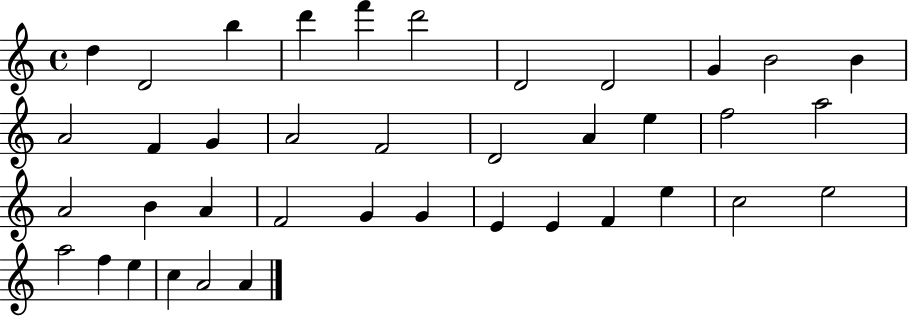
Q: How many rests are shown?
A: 0